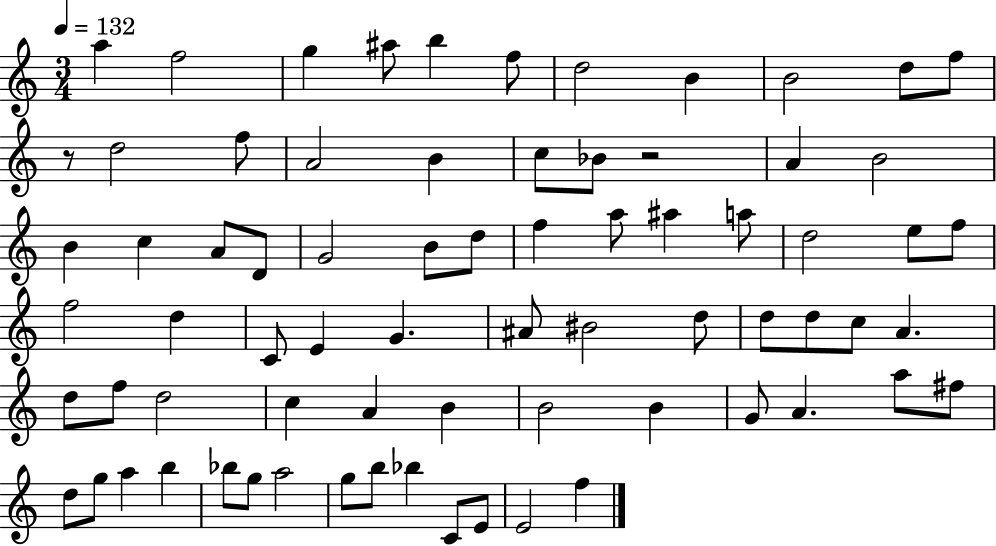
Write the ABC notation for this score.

X:1
T:
M:3/4
L:1/8
Q:1/4=132
K:C
a2 f4 | g2 ^a b2 f | d4 B2 | B4 d f |
z d4 f | A4 B2 | c _B z4 | A2 B4 |
B2 c2 A D | G4 B d | f2 a ^a2 =a | d4 e f |
f4 d2 | C E2 G3 | ^A ^B4 d | d d c A3 |
d f d4 | c2 A2 B2 | B4 B2 | G A3 a ^f |
d g a2 b2 | _b g a4 | g b _b2 C E | E4 f2 |]